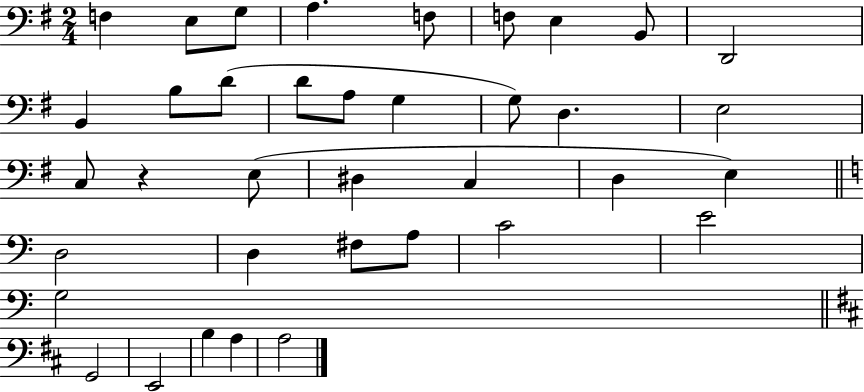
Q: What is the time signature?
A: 2/4